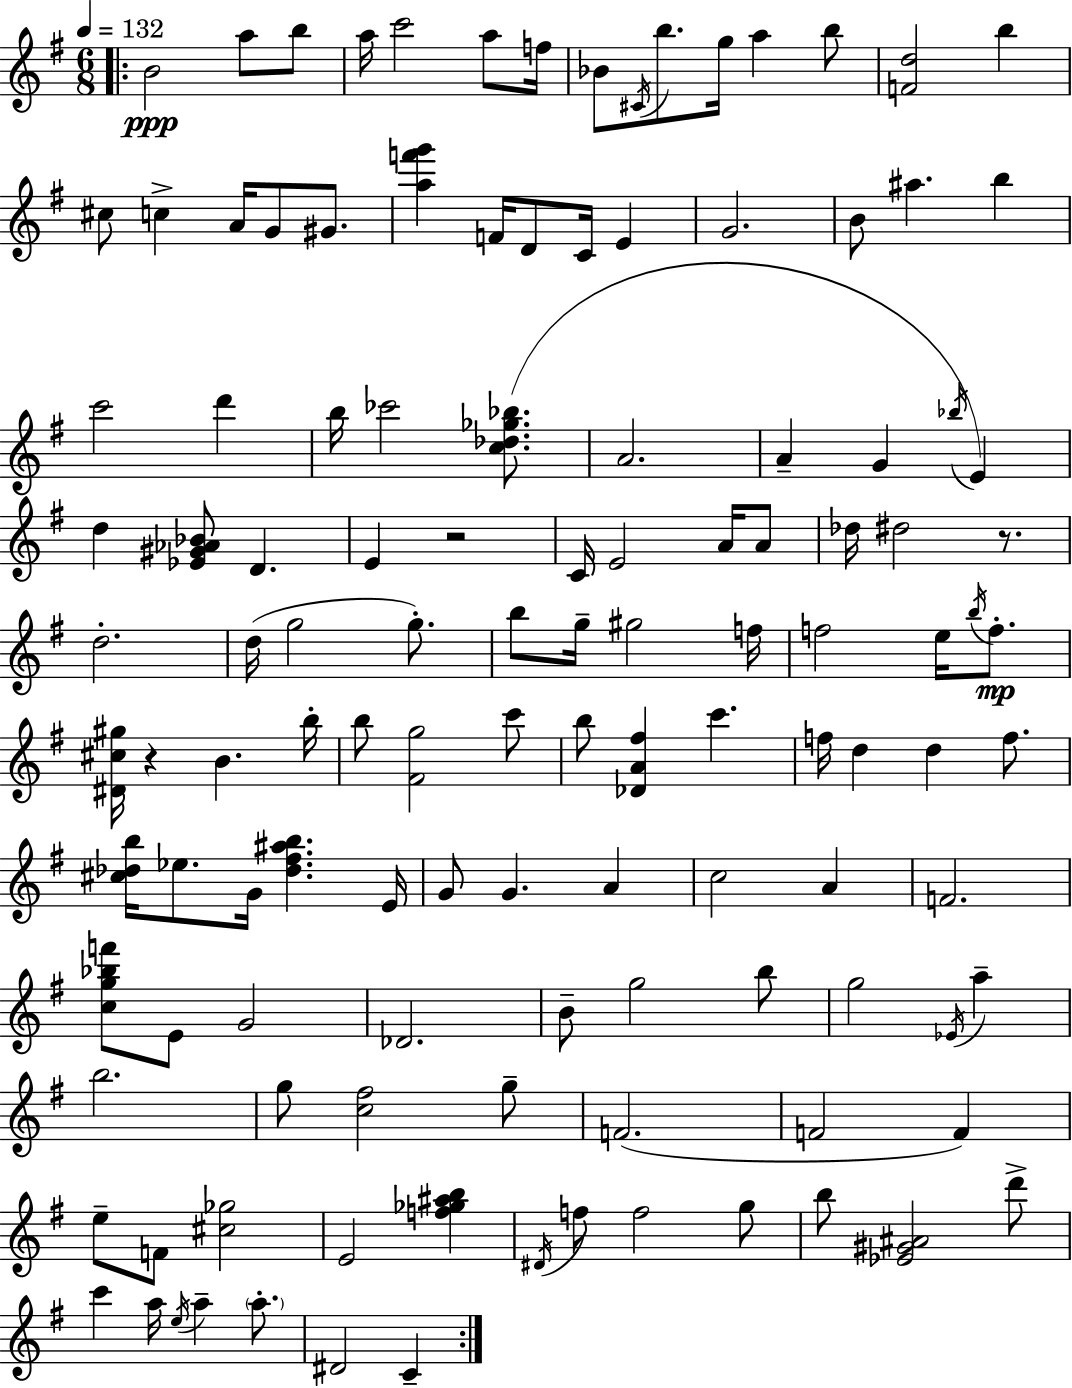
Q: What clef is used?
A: treble